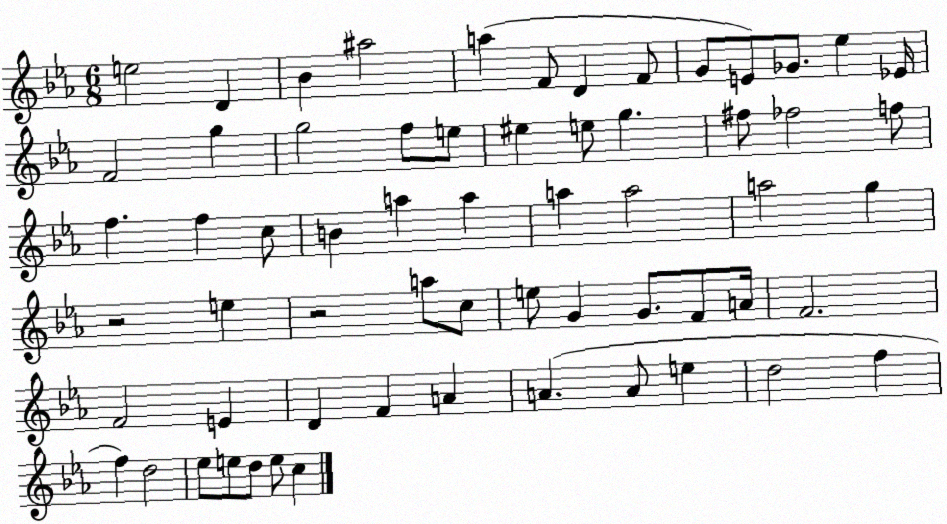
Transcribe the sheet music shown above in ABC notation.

X:1
T:
M:6/8
L:1/8
K:Eb
=e4 D2 | B2 ^a4 | (=a2 F D2 F | G =E) _G3/2 _e2 _E/2 |
F4 g2 | g4 f =e | ^e2 =e g3 | ^f _f4 =f |
f3 f2 c | =B2 =a2 =a2 | =a2 =a4 | =a4 g2 |
z4 =e2 | z4 =a c | =e G2 G3/2 F =A/2 | F6 |
F4 =E2 | D2 F2 =A2 | (=A3 =A =e2 | d4 f2 |
f2) d4 | e =e d =e c2 |]